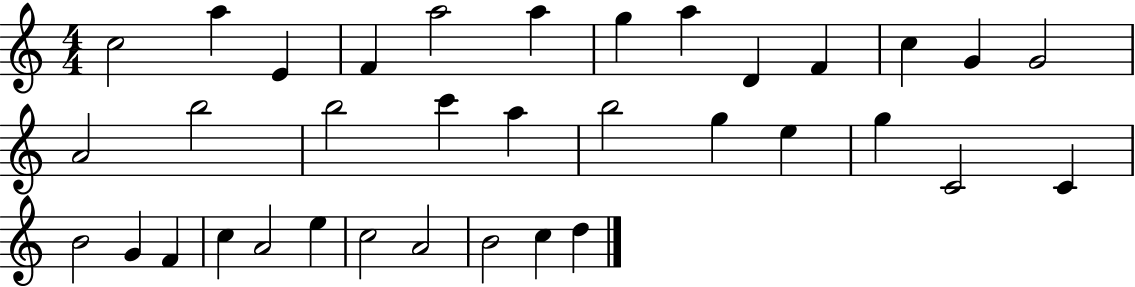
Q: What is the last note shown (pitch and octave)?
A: D5